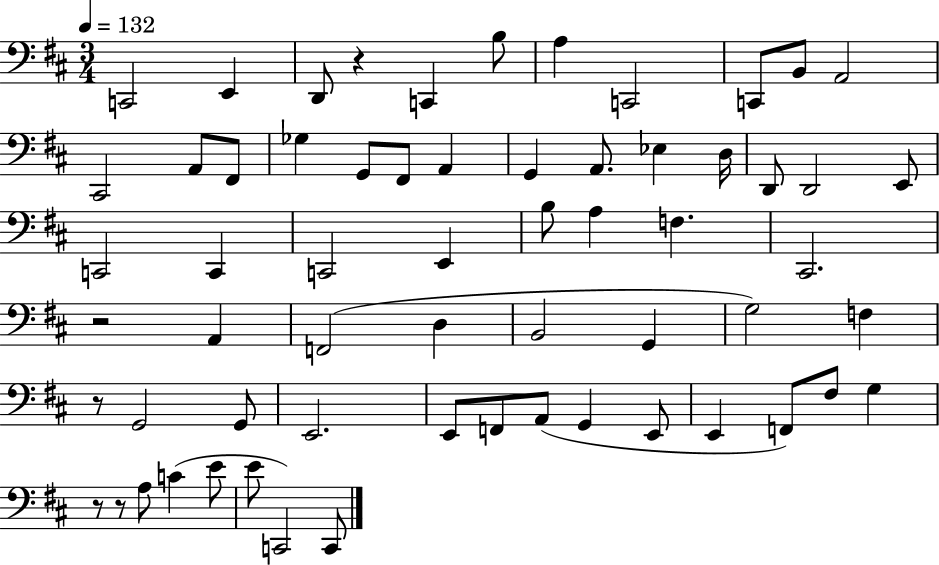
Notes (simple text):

C2/h E2/q D2/e R/q C2/q B3/e A3/q C2/h C2/e B2/e A2/h C#2/h A2/e F#2/e Gb3/q G2/e F#2/e A2/q G2/q A2/e. Eb3/q D3/s D2/e D2/h E2/e C2/h C2/q C2/h E2/q B3/e A3/q F3/q. C#2/h. R/h A2/q F2/h D3/q B2/h G2/q G3/h F3/q R/e G2/h G2/e E2/h. E2/e F2/e A2/e G2/q E2/e E2/q F2/e F#3/e G3/q R/e R/e A3/e C4/q E4/e E4/e C2/h C2/e